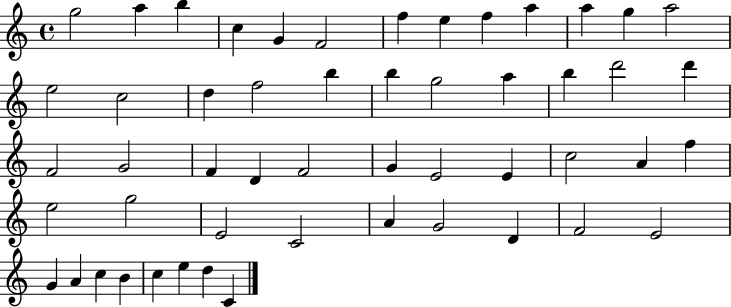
G5/h A5/q B5/q C5/q G4/q F4/h F5/q E5/q F5/q A5/q A5/q G5/q A5/h E5/h C5/h D5/q F5/h B5/q B5/q G5/h A5/q B5/q D6/h D6/q F4/h G4/h F4/q D4/q F4/h G4/q E4/h E4/q C5/h A4/q F5/q E5/h G5/h E4/h C4/h A4/q G4/h D4/q F4/h E4/h G4/q A4/q C5/q B4/q C5/q E5/q D5/q C4/q